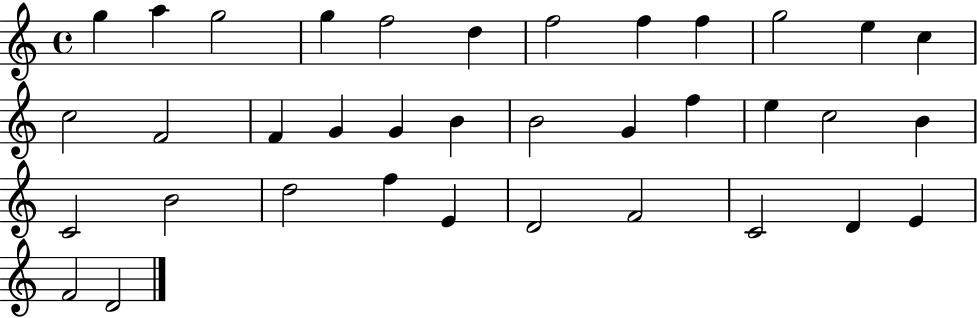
G5/q A5/q G5/h G5/q F5/h D5/q F5/h F5/q F5/q G5/h E5/q C5/q C5/h F4/h F4/q G4/q G4/q B4/q B4/h G4/q F5/q E5/q C5/h B4/q C4/h B4/h D5/h F5/q E4/q D4/h F4/h C4/h D4/q E4/q F4/h D4/h